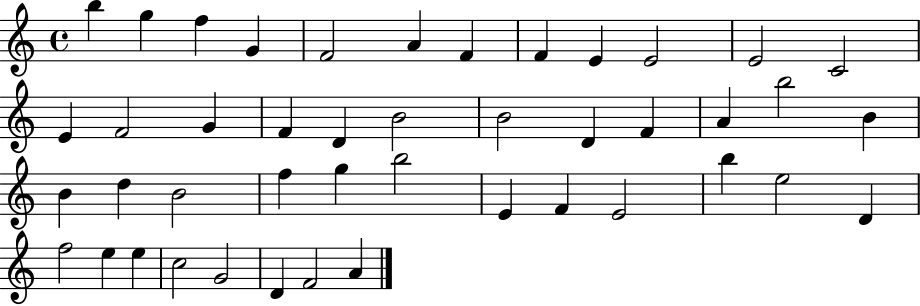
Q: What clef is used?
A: treble